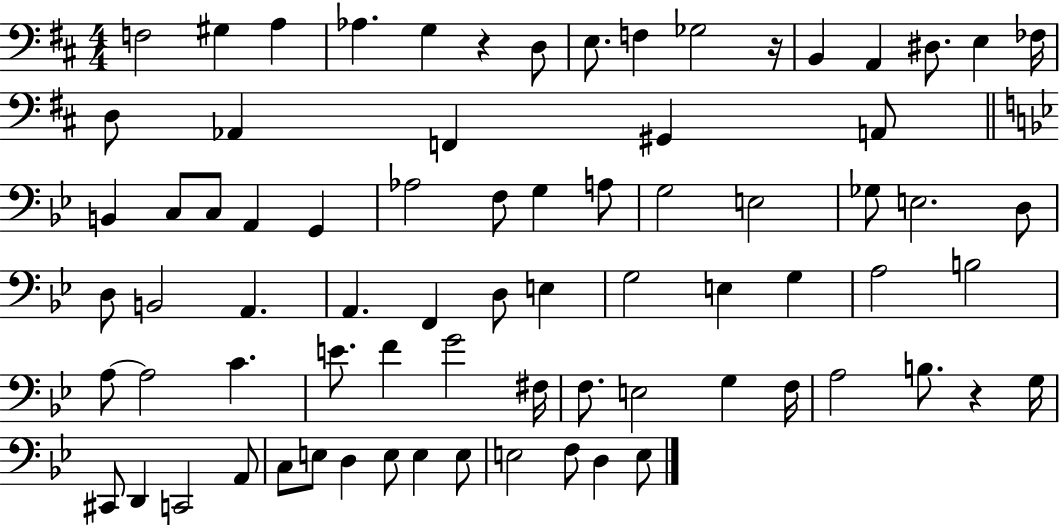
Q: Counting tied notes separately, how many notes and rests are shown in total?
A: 76